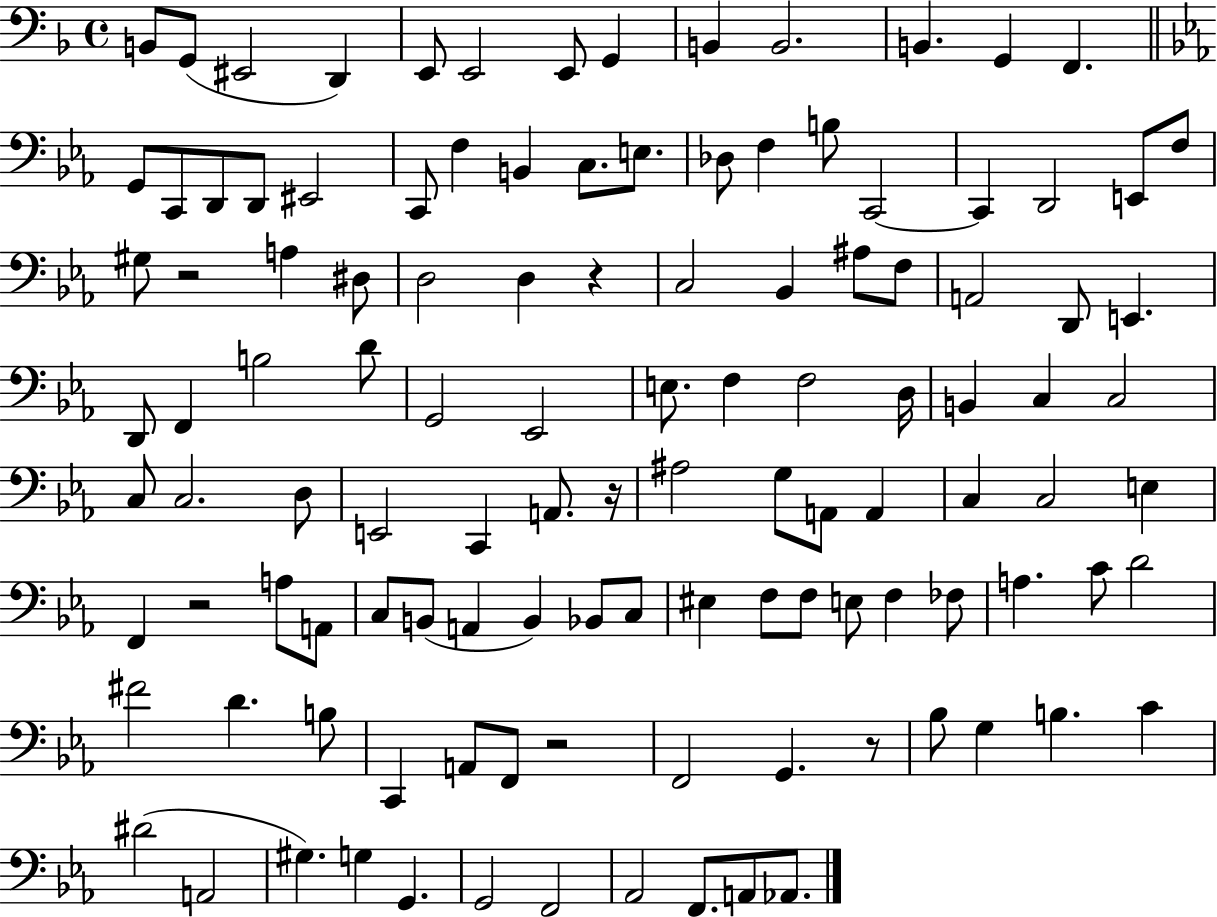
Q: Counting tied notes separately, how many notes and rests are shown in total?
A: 116